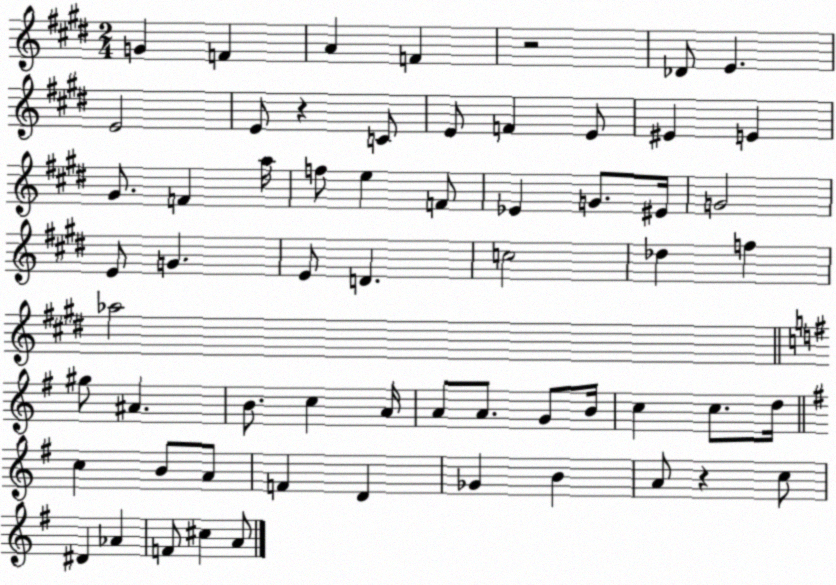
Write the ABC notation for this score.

X:1
T:
M:2/4
L:1/8
K:E
=G2 =F2 | A2 =F2 | z4 | _D E3 |
E4 | E z2 =C | E =F2 E | ^E2 =E2 |
G3/2 =F2 a/2 | =f e2 =F | _E2 =G3/2 ^E/2 | =G4 |
E =G3 | E =D3 | =c4 | _d2 =f2 |
_a4 ||
K:G
^g ^A3 | B3/2 c2 A/2 | A A3/2 G B/2 | c2 c3/2 d/2 ||
K:G
c2 B A | =F2 D2 | _G2 B2 | A z2 c |
^D2 _A2 | =F ^c2 A |]